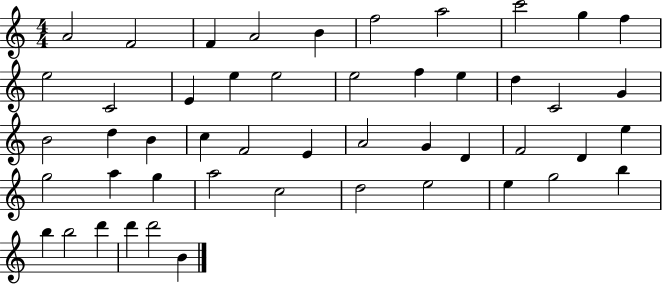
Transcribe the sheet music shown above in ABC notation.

X:1
T:
M:4/4
L:1/8
K:C
A4 F4 | F2 A4 B2 | f4 a4 | c'4 g2 f2 |
e4 C4 | E2 e2 e4 | e4 f2 e2 | d2 C4 G2 |
B4 d2 B2 | c2 F4 E2 | A4 G2 D2 | F4 D2 e2 |
g4 a2 g2 | a4 c4 | d4 e4 | e2 g4 b2 |
b2 b4 d'2 | d'2 d'4 B2 |]